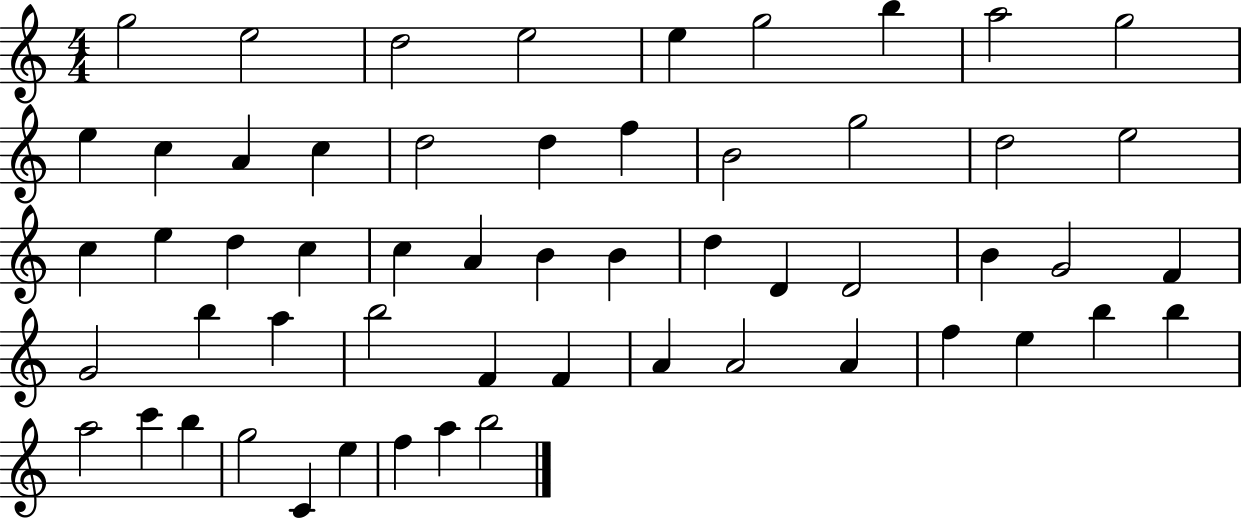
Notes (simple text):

G5/h E5/h D5/h E5/h E5/q G5/h B5/q A5/h G5/h E5/q C5/q A4/q C5/q D5/h D5/q F5/q B4/h G5/h D5/h E5/h C5/q E5/q D5/q C5/q C5/q A4/q B4/q B4/q D5/q D4/q D4/h B4/q G4/h F4/q G4/h B5/q A5/q B5/h F4/q F4/q A4/q A4/h A4/q F5/q E5/q B5/q B5/q A5/h C6/q B5/q G5/h C4/q E5/q F5/q A5/q B5/h